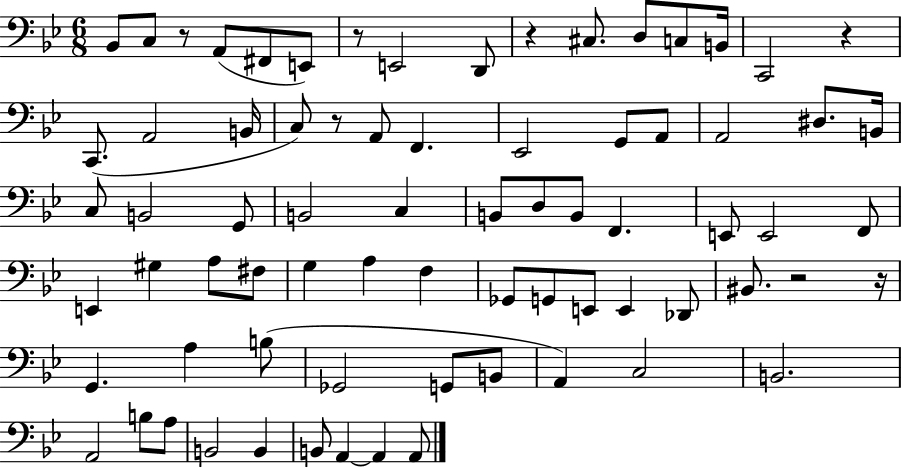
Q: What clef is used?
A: bass